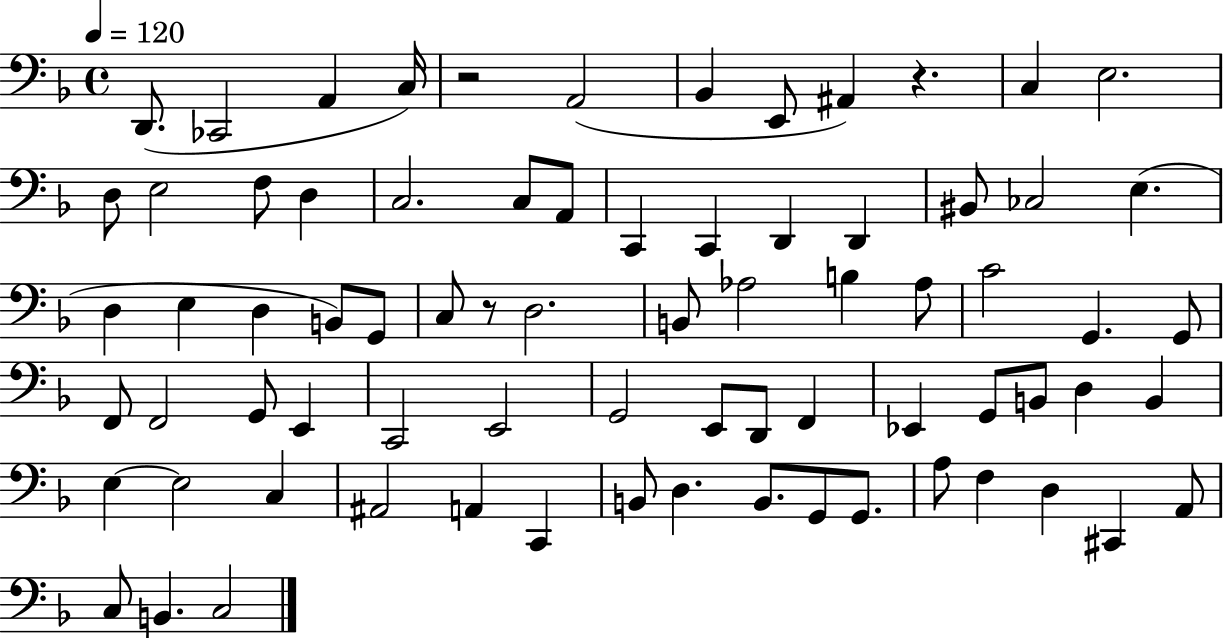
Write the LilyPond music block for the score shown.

{
  \clef bass
  \time 4/4
  \defaultTimeSignature
  \key f \major
  \tempo 4 = 120
  d,8.( ces,2 a,4 c16) | r2 a,2( | bes,4 e,8 ais,4) r4. | c4 e2. | \break d8 e2 f8 d4 | c2. c8 a,8 | c,4 c,4 d,4 d,4 | bis,8 ces2 e4.( | \break d4 e4 d4 b,8) g,8 | c8 r8 d2. | b,8 aes2 b4 aes8 | c'2 g,4. g,8 | \break f,8 f,2 g,8 e,4 | c,2 e,2 | g,2 e,8 d,8 f,4 | ees,4 g,8 b,8 d4 b,4 | \break e4~ e2 c4 | ais,2 a,4 c,4 | b,8 d4. b,8. g,8 g,8. | a8 f4 d4 cis,4 a,8 | \break c8 b,4. c2 | \bar "|."
}